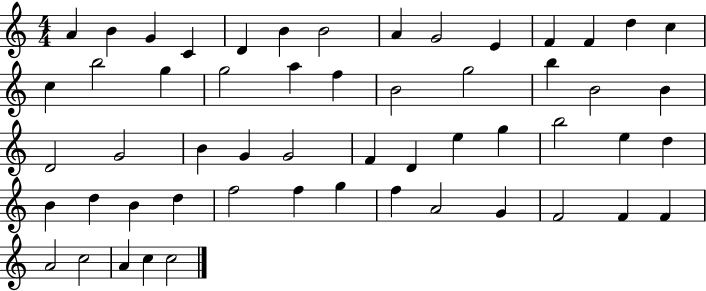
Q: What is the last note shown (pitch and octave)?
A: C5